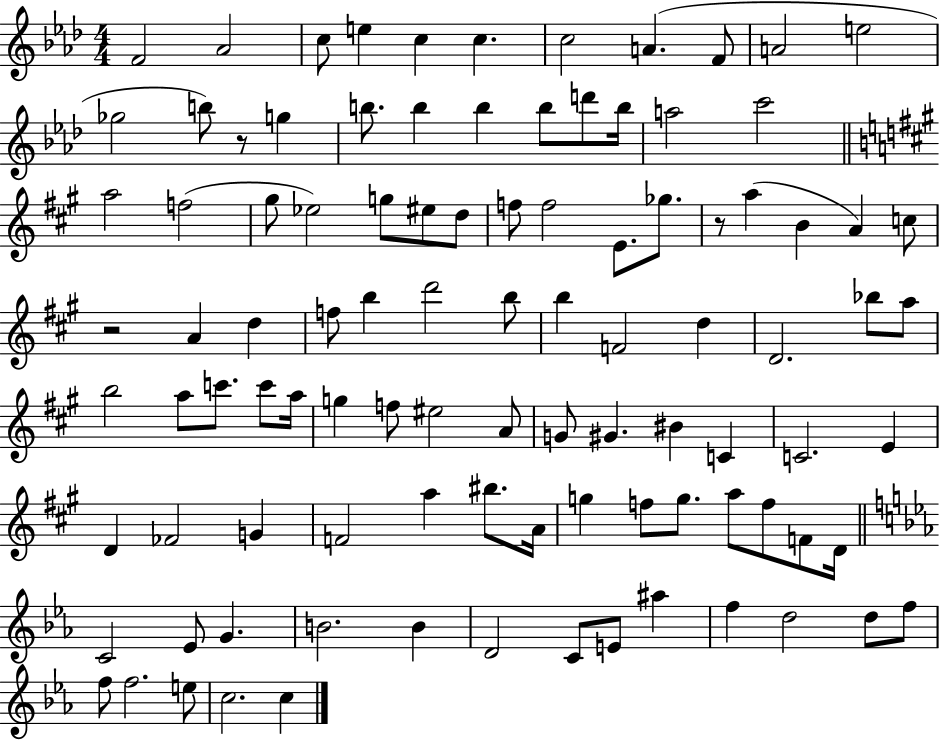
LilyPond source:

{
  \clef treble
  \numericTimeSignature
  \time 4/4
  \key aes \major
  f'2 aes'2 | c''8 e''4 c''4 c''4. | c''2 a'4.( f'8 | a'2 e''2 | \break ges''2 b''8) r8 g''4 | b''8. b''4 b''4 b''8 d'''8 b''16 | a''2 c'''2 | \bar "||" \break \key a \major a''2 f''2( | gis''8 ees''2) g''8 eis''8 d''8 | f''8 f''2 e'8. ges''8. | r8 a''4( b'4 a'4) c''8 | \break r2 a'4 d''4 | f''8 b''4 d'''2 b''8 | b''4 f'2 d''4 | d'2. bes''8 a''8 | \break b''2 a''8 c'''8. c'''8 a''16 | g''4 f''8 eis''2 a'8 | g'8 gis'4. bis'4 c'4 | c'2. e'4 | \break d'4 fes'2 g'4 | f'2 a''4 bis''8. a'16 | g''4 f''8 g''8. a''8 f''8 f'8 d'16 | \bar "||" \break \key ees \major c'2 ees'8 g'4. | b'2. b'4 | d'2 c'8 e'8 ais''4 | f''4 d''2 d''8 f''8 | \break f''8 f''2. e''8 | c''2. c''4 | \bar "|."
}